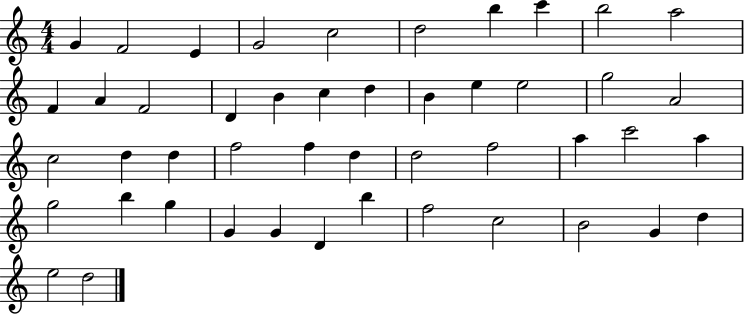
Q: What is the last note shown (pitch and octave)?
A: D5